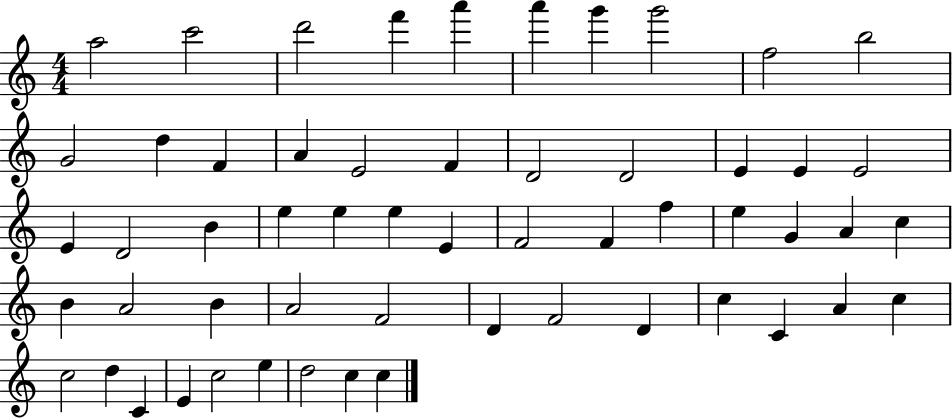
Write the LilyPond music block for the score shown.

{
  \clef treble
  \numericTimeSignature
  \time 4/4
  \key c \major
  a''2 c'''2 | d'''2 f'''4 a'''4 | a'''4 g'''4 g'''2 | f''2 b''2 | \break g'2 d''4 f'4 | a'4 e'2 f'4 | d'2 d'2 | e'4 e'4 e'2 | \break e'4 d'2 b'4 | e''4 e''4 e''4 e'4 | f'2 f'4 f''4 | e''4 g'4 a'4 c''4 | \break b'4 a'2 b'4 | a'2 f'2 | d'4 f'2 d'4 | c''4 c'4 a'4 c''4 | \break c''2 d''4 c'4 | e'4 c''2 e''4 | d''2 c''4 c''4 | \bar "|."
}